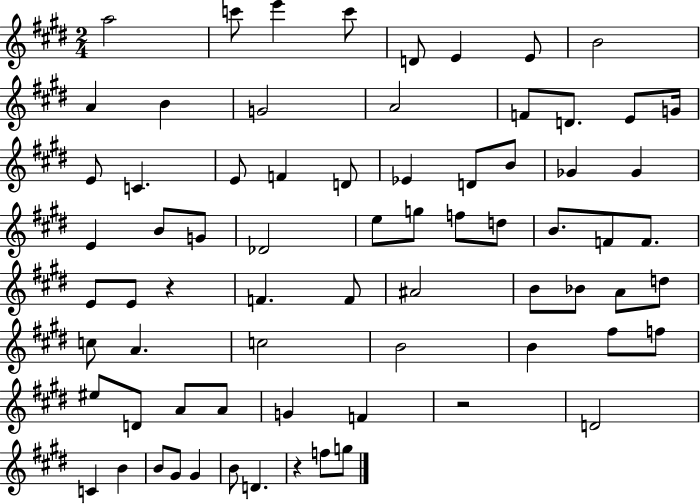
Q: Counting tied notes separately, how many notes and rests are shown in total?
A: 72